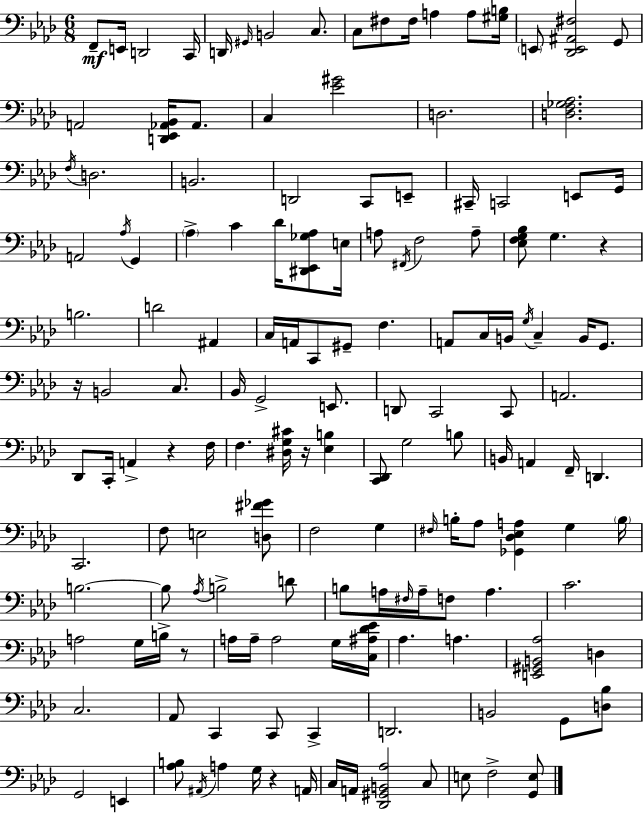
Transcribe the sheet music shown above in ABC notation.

X:1
T:
M:6/8
L:1/8
K:Fm clef=bass
!mf!!tenuto!F,, =E,,/2 =D,,4 C,,/2 | =D,,/2 {^G,,/2} =B,,4 C,3/2 | C, ^F, ^F,/2 =A,2 =A, [^G,=B,]/2 | =E,, [D,,=E,,^A,,^F,]4 G,, |
=A,,4 [=D,,E,,_A,,B,,]/2 _A,,3/2 | C,2 [E^G]4 | =D,6 | [=D,F,_G,A,]6 |
{/F,/2} =D,6 | =B,,6 | =D,,4 C,, !tenuto!=E,, | !tenuto!^C,,/2 =C,,4 =E,, G,,/2 |
=A,,4 {/_A,/2} G,,2 | !accent!A,2 C2 D/2 [^D,,E,,_G,A,] =E,/2 | =A, {/^F,,/2} =F,4 !tenuto!=A, | [E,F,G,B,] G,3 z2 |
=B,6 | =D4 ^A,,2 | C,/2 =A,,/2 C,, !tenuto!^G,, F,3 | =A,, C,/2 =B,,/2 {/G,/2} !tenuto!C,2 =B,,/2 G,,3/2 |
z/2 =B,,4 C,3/2 | B,,/2 !accent!G,,4 =E,,3/2 | =D,, C,,4 C,, | =A,,6 |
D,, .C,,/2 !accent!=A,,2 z2 F,/2 | F,3 [^D,G,^C]/2 z/2 [E,=B,]2 | [C,,D,,] G,4 =B, | =B,,/2 =A,,2 !tenuto!F,,/2 =D,,3 |
C,,6 | F, =E,4 [=D,^F_G] | F,4 G,2 | {^F,/2} .=B,/2 A, [_G,,D,E,=A,]2 =G,2 =B,/2 |
=B,6- | =B, {/A,/2} !accent!=B,4 =D | =B, =A,/2 {^F,/2} !tenuto!=A,/2 =F, =A,3 | C6 |
=A,4 G,/2 !accent!=B,/2 z | =A,/2 !tenuto!=A,/2 =A,4 G,/2 [C,^A,DE]/2 | A,3 =A,3 | [=E,,^G,,=B,,A,]4 =D,2 |
C,6 | A,, C,,2 C,, !accent!C,,2 | =D,,6 | =B,,4 G,, [=D,_B,] |
G,,4 =E,,2 | [A,=B,] {/^A,,/2} =A,2 G,/2 z2 =A,,/2 | C,/2 =A,,/2 [D,,^G,,=B,,_A,]4 C, | =E, !accent!F,4 [G,,=E,] |]